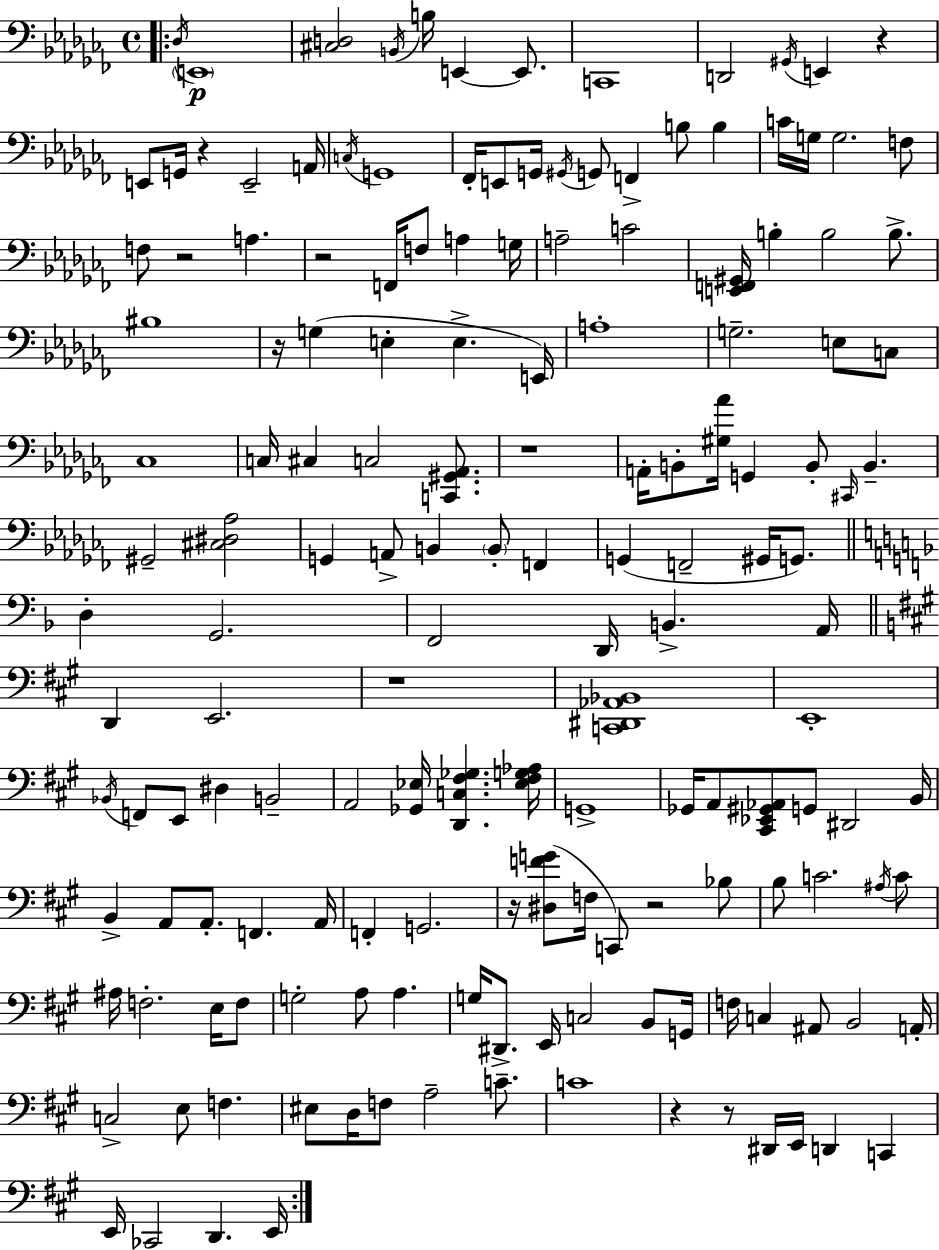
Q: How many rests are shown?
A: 11